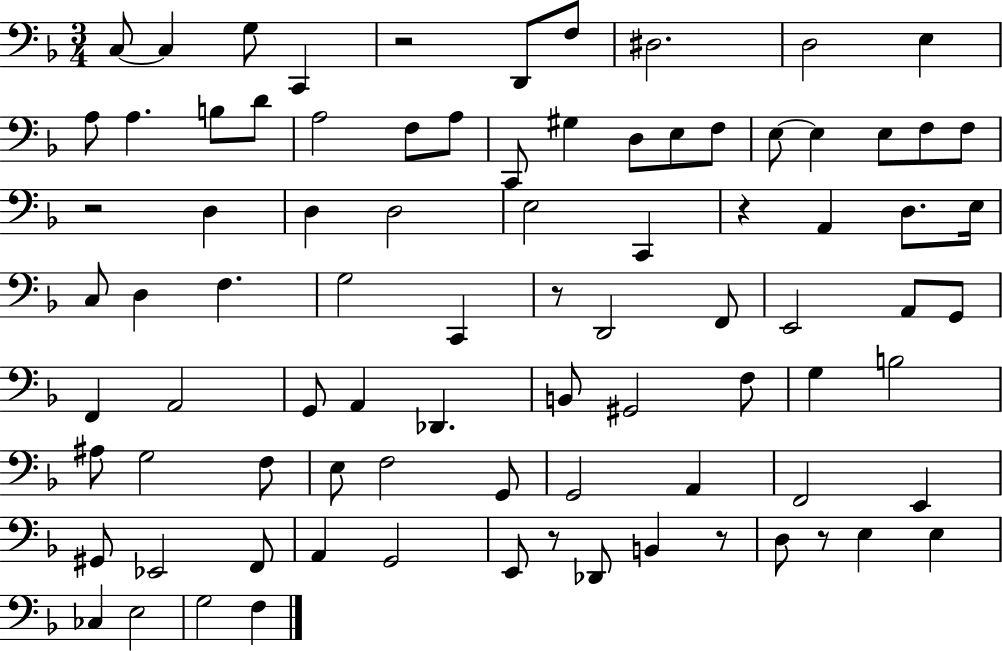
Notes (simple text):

C3/e C3/q G3/e C2/q R/h D2/e F3/e D#3/h. D3/h E3/q A3/e A3/q. B3/e D4/e A3/h F3/e A3/e C2/e G#3/q D3/e E3/e F3/e E3/e E3/q E3/e F3/e F3/e R/h D3/q D3/q D3/h E3/h C2/q R/q A2/q D3/e. E3/s C3/e D3/q F3/q. G3/h C2/q R/e D2/h F2/e E2/h A2/e G2/e F2/q A2/h G2/e A2/q Db2/q. B2/e G#2/h F3/e G3/q B3/h A#3/e G3/h F3/e E3/e F3/h G2/e G2/h A2/q F2/h E2/q G#2/e Eb2/h F2/e A2/q G2/h E2/e R/e Db2/e B2/q R/e D3/e R/e E3/q E3/q Cb3/q E3/h G3/h F3/q